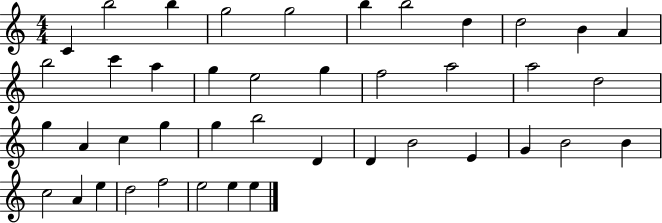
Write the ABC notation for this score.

X:1
T:
M:4/4
L:1/8
K:C
C2 b4 b2 | g4 g4 | b2 b4 d2 | d4 B2 A2 |
b4 c'2 a2 | g2 e4 g2 | f4 a4 | a4 d4 |
g2 A2 c2 g2 | g2 b4 D2 | D2 B4 E2 | G2 B4 B2 |
c4 A2 e2 | d4 f4 | e4 e2 e2 |]